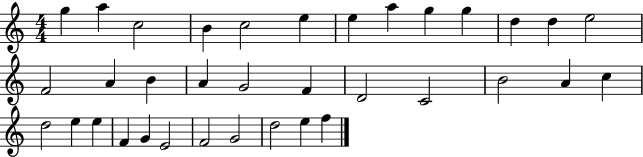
X:1
T:
M:4/4
L:1/8
K:C
g2 a2 c4 | B2 c4 e2 | e2 a2 g2 g2 | d2 d2 e4 |
F4 A2 B2 | A2 G4 F2 | D4 C4 | B4 A2 c2 |
d4 e2 e2 | F2 G2 E4 | F4 G4 | d4 e2 f2 |]